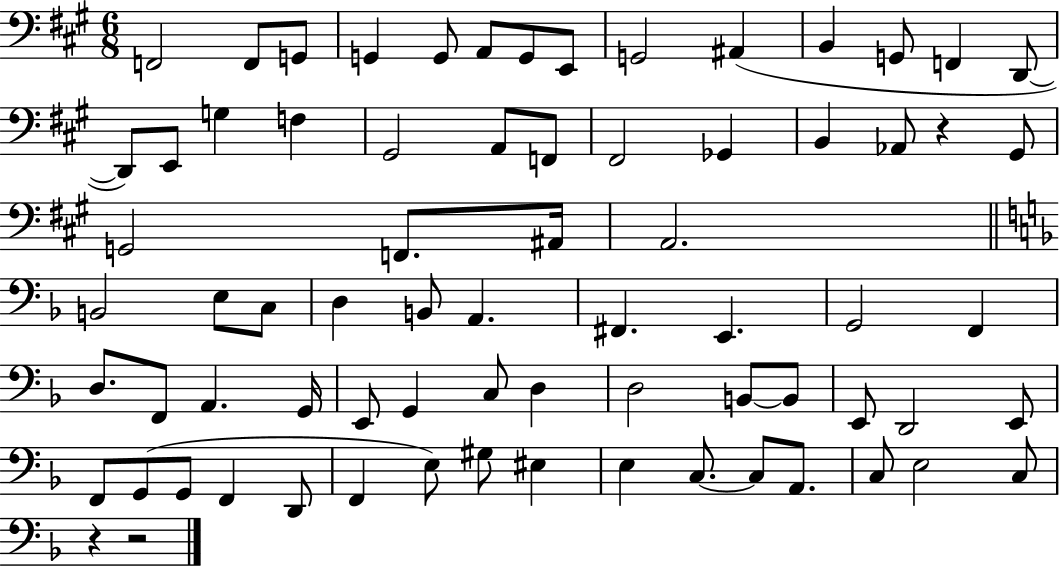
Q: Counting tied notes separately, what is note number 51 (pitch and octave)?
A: B2